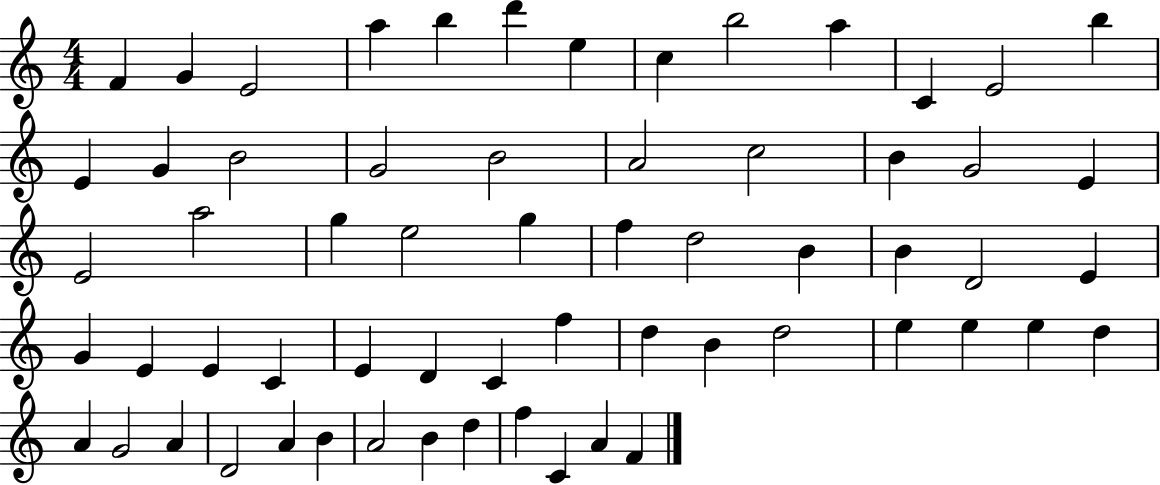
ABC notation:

X:1
T:
M:4/4
L:1/8
K:C
F2 G2 E4 | a2 b2 d'2 e2 | c2 b4 a2 | C2 E4 b2 |
E2 G2 B4 | G4 B4 | A4 c4 | B2 G4 E2 |
E4 a4 | g2 e4 g2 | f2 d4 B2 | B2 D4 E2 |
G2 E2 E2 C2 | E2 D2 C2 f2 | d2 B2 d4 | e2 e2 e2 d2 |
A2 G4 A2 | D4 A2 B2 | A4 B2 d2 | f2 C2 A2 F2 |]